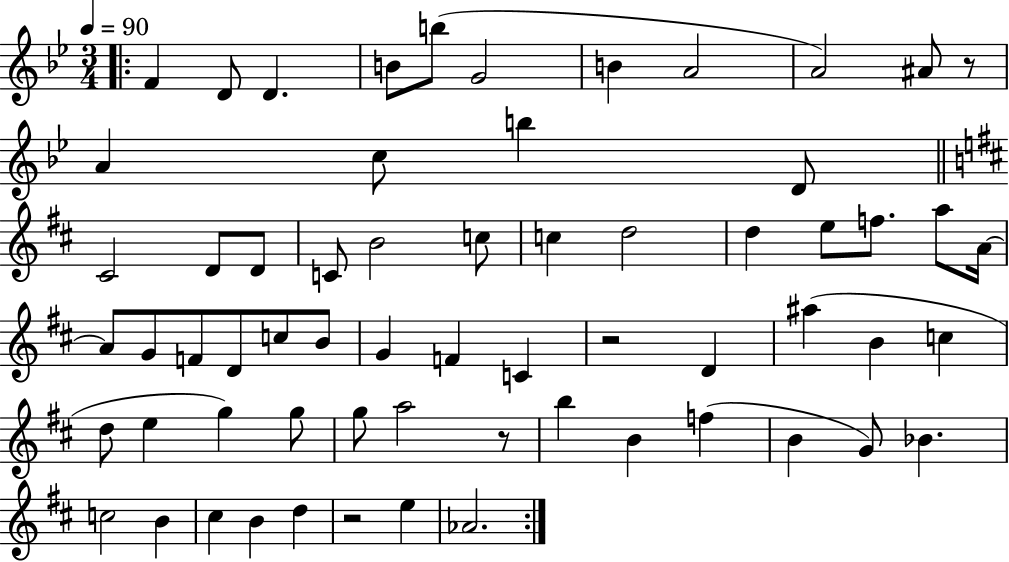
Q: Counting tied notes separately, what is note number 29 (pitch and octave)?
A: G4